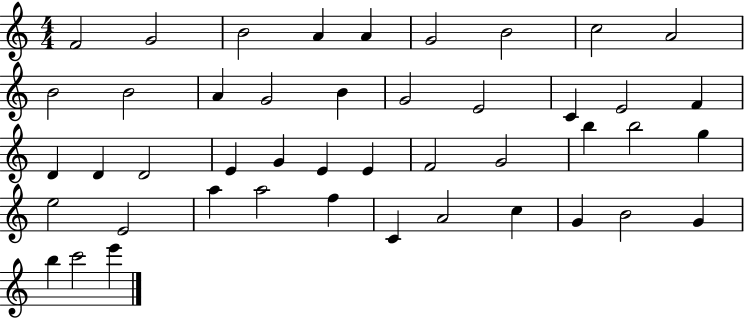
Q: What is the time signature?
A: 4/4